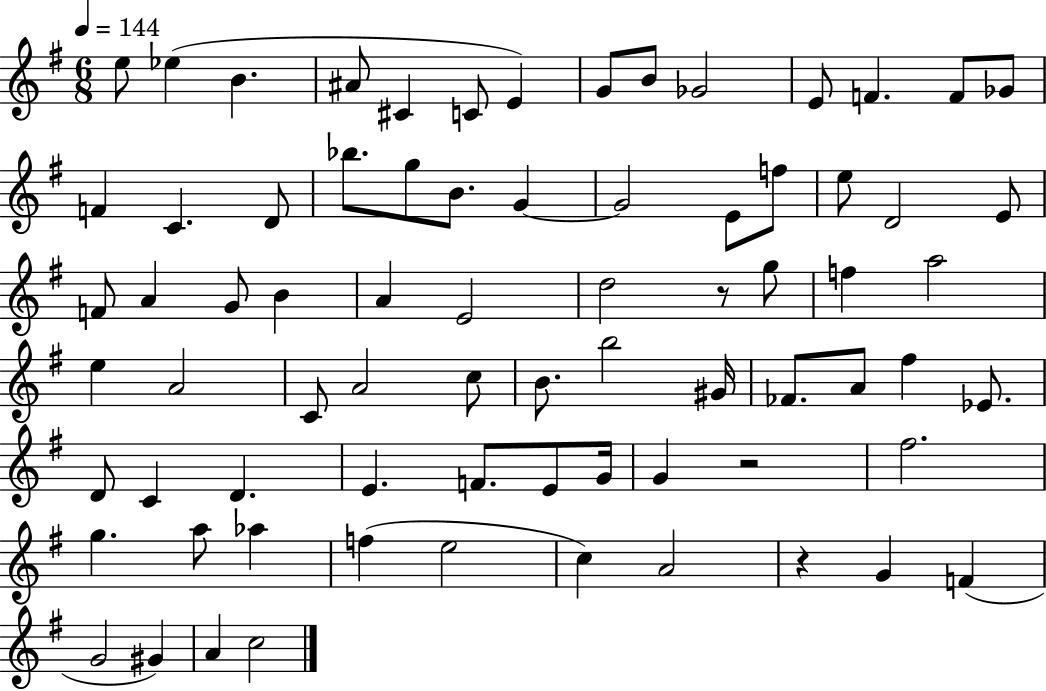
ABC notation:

X:1
T:
M:6/8
L:1/8
Q:1/4=144
K:G
e (_e2 B3 | ^A ^C2 =C E2) | G B _G4 | E =F3 =F _G |
=F2 C3 D | _b3/2 g =B3/2 G2- | G4 E =f | e D4 E |
=F A2 G B2 | A2 E4 | d4 z g | =f2 a4 |
e2 A4 | C A4 c | B3/2 b4 ^G/2 | _F3/2 A ^f2 _E3/2 |
D C2 D3 | E3 =F3/2 E G/2 | G2 z4 | f6 |
g3 a _a2 | (=f2 e4 | c2) A4 | z2 G2 (=F2 |
G4 ^G2) | A2 c4 |]